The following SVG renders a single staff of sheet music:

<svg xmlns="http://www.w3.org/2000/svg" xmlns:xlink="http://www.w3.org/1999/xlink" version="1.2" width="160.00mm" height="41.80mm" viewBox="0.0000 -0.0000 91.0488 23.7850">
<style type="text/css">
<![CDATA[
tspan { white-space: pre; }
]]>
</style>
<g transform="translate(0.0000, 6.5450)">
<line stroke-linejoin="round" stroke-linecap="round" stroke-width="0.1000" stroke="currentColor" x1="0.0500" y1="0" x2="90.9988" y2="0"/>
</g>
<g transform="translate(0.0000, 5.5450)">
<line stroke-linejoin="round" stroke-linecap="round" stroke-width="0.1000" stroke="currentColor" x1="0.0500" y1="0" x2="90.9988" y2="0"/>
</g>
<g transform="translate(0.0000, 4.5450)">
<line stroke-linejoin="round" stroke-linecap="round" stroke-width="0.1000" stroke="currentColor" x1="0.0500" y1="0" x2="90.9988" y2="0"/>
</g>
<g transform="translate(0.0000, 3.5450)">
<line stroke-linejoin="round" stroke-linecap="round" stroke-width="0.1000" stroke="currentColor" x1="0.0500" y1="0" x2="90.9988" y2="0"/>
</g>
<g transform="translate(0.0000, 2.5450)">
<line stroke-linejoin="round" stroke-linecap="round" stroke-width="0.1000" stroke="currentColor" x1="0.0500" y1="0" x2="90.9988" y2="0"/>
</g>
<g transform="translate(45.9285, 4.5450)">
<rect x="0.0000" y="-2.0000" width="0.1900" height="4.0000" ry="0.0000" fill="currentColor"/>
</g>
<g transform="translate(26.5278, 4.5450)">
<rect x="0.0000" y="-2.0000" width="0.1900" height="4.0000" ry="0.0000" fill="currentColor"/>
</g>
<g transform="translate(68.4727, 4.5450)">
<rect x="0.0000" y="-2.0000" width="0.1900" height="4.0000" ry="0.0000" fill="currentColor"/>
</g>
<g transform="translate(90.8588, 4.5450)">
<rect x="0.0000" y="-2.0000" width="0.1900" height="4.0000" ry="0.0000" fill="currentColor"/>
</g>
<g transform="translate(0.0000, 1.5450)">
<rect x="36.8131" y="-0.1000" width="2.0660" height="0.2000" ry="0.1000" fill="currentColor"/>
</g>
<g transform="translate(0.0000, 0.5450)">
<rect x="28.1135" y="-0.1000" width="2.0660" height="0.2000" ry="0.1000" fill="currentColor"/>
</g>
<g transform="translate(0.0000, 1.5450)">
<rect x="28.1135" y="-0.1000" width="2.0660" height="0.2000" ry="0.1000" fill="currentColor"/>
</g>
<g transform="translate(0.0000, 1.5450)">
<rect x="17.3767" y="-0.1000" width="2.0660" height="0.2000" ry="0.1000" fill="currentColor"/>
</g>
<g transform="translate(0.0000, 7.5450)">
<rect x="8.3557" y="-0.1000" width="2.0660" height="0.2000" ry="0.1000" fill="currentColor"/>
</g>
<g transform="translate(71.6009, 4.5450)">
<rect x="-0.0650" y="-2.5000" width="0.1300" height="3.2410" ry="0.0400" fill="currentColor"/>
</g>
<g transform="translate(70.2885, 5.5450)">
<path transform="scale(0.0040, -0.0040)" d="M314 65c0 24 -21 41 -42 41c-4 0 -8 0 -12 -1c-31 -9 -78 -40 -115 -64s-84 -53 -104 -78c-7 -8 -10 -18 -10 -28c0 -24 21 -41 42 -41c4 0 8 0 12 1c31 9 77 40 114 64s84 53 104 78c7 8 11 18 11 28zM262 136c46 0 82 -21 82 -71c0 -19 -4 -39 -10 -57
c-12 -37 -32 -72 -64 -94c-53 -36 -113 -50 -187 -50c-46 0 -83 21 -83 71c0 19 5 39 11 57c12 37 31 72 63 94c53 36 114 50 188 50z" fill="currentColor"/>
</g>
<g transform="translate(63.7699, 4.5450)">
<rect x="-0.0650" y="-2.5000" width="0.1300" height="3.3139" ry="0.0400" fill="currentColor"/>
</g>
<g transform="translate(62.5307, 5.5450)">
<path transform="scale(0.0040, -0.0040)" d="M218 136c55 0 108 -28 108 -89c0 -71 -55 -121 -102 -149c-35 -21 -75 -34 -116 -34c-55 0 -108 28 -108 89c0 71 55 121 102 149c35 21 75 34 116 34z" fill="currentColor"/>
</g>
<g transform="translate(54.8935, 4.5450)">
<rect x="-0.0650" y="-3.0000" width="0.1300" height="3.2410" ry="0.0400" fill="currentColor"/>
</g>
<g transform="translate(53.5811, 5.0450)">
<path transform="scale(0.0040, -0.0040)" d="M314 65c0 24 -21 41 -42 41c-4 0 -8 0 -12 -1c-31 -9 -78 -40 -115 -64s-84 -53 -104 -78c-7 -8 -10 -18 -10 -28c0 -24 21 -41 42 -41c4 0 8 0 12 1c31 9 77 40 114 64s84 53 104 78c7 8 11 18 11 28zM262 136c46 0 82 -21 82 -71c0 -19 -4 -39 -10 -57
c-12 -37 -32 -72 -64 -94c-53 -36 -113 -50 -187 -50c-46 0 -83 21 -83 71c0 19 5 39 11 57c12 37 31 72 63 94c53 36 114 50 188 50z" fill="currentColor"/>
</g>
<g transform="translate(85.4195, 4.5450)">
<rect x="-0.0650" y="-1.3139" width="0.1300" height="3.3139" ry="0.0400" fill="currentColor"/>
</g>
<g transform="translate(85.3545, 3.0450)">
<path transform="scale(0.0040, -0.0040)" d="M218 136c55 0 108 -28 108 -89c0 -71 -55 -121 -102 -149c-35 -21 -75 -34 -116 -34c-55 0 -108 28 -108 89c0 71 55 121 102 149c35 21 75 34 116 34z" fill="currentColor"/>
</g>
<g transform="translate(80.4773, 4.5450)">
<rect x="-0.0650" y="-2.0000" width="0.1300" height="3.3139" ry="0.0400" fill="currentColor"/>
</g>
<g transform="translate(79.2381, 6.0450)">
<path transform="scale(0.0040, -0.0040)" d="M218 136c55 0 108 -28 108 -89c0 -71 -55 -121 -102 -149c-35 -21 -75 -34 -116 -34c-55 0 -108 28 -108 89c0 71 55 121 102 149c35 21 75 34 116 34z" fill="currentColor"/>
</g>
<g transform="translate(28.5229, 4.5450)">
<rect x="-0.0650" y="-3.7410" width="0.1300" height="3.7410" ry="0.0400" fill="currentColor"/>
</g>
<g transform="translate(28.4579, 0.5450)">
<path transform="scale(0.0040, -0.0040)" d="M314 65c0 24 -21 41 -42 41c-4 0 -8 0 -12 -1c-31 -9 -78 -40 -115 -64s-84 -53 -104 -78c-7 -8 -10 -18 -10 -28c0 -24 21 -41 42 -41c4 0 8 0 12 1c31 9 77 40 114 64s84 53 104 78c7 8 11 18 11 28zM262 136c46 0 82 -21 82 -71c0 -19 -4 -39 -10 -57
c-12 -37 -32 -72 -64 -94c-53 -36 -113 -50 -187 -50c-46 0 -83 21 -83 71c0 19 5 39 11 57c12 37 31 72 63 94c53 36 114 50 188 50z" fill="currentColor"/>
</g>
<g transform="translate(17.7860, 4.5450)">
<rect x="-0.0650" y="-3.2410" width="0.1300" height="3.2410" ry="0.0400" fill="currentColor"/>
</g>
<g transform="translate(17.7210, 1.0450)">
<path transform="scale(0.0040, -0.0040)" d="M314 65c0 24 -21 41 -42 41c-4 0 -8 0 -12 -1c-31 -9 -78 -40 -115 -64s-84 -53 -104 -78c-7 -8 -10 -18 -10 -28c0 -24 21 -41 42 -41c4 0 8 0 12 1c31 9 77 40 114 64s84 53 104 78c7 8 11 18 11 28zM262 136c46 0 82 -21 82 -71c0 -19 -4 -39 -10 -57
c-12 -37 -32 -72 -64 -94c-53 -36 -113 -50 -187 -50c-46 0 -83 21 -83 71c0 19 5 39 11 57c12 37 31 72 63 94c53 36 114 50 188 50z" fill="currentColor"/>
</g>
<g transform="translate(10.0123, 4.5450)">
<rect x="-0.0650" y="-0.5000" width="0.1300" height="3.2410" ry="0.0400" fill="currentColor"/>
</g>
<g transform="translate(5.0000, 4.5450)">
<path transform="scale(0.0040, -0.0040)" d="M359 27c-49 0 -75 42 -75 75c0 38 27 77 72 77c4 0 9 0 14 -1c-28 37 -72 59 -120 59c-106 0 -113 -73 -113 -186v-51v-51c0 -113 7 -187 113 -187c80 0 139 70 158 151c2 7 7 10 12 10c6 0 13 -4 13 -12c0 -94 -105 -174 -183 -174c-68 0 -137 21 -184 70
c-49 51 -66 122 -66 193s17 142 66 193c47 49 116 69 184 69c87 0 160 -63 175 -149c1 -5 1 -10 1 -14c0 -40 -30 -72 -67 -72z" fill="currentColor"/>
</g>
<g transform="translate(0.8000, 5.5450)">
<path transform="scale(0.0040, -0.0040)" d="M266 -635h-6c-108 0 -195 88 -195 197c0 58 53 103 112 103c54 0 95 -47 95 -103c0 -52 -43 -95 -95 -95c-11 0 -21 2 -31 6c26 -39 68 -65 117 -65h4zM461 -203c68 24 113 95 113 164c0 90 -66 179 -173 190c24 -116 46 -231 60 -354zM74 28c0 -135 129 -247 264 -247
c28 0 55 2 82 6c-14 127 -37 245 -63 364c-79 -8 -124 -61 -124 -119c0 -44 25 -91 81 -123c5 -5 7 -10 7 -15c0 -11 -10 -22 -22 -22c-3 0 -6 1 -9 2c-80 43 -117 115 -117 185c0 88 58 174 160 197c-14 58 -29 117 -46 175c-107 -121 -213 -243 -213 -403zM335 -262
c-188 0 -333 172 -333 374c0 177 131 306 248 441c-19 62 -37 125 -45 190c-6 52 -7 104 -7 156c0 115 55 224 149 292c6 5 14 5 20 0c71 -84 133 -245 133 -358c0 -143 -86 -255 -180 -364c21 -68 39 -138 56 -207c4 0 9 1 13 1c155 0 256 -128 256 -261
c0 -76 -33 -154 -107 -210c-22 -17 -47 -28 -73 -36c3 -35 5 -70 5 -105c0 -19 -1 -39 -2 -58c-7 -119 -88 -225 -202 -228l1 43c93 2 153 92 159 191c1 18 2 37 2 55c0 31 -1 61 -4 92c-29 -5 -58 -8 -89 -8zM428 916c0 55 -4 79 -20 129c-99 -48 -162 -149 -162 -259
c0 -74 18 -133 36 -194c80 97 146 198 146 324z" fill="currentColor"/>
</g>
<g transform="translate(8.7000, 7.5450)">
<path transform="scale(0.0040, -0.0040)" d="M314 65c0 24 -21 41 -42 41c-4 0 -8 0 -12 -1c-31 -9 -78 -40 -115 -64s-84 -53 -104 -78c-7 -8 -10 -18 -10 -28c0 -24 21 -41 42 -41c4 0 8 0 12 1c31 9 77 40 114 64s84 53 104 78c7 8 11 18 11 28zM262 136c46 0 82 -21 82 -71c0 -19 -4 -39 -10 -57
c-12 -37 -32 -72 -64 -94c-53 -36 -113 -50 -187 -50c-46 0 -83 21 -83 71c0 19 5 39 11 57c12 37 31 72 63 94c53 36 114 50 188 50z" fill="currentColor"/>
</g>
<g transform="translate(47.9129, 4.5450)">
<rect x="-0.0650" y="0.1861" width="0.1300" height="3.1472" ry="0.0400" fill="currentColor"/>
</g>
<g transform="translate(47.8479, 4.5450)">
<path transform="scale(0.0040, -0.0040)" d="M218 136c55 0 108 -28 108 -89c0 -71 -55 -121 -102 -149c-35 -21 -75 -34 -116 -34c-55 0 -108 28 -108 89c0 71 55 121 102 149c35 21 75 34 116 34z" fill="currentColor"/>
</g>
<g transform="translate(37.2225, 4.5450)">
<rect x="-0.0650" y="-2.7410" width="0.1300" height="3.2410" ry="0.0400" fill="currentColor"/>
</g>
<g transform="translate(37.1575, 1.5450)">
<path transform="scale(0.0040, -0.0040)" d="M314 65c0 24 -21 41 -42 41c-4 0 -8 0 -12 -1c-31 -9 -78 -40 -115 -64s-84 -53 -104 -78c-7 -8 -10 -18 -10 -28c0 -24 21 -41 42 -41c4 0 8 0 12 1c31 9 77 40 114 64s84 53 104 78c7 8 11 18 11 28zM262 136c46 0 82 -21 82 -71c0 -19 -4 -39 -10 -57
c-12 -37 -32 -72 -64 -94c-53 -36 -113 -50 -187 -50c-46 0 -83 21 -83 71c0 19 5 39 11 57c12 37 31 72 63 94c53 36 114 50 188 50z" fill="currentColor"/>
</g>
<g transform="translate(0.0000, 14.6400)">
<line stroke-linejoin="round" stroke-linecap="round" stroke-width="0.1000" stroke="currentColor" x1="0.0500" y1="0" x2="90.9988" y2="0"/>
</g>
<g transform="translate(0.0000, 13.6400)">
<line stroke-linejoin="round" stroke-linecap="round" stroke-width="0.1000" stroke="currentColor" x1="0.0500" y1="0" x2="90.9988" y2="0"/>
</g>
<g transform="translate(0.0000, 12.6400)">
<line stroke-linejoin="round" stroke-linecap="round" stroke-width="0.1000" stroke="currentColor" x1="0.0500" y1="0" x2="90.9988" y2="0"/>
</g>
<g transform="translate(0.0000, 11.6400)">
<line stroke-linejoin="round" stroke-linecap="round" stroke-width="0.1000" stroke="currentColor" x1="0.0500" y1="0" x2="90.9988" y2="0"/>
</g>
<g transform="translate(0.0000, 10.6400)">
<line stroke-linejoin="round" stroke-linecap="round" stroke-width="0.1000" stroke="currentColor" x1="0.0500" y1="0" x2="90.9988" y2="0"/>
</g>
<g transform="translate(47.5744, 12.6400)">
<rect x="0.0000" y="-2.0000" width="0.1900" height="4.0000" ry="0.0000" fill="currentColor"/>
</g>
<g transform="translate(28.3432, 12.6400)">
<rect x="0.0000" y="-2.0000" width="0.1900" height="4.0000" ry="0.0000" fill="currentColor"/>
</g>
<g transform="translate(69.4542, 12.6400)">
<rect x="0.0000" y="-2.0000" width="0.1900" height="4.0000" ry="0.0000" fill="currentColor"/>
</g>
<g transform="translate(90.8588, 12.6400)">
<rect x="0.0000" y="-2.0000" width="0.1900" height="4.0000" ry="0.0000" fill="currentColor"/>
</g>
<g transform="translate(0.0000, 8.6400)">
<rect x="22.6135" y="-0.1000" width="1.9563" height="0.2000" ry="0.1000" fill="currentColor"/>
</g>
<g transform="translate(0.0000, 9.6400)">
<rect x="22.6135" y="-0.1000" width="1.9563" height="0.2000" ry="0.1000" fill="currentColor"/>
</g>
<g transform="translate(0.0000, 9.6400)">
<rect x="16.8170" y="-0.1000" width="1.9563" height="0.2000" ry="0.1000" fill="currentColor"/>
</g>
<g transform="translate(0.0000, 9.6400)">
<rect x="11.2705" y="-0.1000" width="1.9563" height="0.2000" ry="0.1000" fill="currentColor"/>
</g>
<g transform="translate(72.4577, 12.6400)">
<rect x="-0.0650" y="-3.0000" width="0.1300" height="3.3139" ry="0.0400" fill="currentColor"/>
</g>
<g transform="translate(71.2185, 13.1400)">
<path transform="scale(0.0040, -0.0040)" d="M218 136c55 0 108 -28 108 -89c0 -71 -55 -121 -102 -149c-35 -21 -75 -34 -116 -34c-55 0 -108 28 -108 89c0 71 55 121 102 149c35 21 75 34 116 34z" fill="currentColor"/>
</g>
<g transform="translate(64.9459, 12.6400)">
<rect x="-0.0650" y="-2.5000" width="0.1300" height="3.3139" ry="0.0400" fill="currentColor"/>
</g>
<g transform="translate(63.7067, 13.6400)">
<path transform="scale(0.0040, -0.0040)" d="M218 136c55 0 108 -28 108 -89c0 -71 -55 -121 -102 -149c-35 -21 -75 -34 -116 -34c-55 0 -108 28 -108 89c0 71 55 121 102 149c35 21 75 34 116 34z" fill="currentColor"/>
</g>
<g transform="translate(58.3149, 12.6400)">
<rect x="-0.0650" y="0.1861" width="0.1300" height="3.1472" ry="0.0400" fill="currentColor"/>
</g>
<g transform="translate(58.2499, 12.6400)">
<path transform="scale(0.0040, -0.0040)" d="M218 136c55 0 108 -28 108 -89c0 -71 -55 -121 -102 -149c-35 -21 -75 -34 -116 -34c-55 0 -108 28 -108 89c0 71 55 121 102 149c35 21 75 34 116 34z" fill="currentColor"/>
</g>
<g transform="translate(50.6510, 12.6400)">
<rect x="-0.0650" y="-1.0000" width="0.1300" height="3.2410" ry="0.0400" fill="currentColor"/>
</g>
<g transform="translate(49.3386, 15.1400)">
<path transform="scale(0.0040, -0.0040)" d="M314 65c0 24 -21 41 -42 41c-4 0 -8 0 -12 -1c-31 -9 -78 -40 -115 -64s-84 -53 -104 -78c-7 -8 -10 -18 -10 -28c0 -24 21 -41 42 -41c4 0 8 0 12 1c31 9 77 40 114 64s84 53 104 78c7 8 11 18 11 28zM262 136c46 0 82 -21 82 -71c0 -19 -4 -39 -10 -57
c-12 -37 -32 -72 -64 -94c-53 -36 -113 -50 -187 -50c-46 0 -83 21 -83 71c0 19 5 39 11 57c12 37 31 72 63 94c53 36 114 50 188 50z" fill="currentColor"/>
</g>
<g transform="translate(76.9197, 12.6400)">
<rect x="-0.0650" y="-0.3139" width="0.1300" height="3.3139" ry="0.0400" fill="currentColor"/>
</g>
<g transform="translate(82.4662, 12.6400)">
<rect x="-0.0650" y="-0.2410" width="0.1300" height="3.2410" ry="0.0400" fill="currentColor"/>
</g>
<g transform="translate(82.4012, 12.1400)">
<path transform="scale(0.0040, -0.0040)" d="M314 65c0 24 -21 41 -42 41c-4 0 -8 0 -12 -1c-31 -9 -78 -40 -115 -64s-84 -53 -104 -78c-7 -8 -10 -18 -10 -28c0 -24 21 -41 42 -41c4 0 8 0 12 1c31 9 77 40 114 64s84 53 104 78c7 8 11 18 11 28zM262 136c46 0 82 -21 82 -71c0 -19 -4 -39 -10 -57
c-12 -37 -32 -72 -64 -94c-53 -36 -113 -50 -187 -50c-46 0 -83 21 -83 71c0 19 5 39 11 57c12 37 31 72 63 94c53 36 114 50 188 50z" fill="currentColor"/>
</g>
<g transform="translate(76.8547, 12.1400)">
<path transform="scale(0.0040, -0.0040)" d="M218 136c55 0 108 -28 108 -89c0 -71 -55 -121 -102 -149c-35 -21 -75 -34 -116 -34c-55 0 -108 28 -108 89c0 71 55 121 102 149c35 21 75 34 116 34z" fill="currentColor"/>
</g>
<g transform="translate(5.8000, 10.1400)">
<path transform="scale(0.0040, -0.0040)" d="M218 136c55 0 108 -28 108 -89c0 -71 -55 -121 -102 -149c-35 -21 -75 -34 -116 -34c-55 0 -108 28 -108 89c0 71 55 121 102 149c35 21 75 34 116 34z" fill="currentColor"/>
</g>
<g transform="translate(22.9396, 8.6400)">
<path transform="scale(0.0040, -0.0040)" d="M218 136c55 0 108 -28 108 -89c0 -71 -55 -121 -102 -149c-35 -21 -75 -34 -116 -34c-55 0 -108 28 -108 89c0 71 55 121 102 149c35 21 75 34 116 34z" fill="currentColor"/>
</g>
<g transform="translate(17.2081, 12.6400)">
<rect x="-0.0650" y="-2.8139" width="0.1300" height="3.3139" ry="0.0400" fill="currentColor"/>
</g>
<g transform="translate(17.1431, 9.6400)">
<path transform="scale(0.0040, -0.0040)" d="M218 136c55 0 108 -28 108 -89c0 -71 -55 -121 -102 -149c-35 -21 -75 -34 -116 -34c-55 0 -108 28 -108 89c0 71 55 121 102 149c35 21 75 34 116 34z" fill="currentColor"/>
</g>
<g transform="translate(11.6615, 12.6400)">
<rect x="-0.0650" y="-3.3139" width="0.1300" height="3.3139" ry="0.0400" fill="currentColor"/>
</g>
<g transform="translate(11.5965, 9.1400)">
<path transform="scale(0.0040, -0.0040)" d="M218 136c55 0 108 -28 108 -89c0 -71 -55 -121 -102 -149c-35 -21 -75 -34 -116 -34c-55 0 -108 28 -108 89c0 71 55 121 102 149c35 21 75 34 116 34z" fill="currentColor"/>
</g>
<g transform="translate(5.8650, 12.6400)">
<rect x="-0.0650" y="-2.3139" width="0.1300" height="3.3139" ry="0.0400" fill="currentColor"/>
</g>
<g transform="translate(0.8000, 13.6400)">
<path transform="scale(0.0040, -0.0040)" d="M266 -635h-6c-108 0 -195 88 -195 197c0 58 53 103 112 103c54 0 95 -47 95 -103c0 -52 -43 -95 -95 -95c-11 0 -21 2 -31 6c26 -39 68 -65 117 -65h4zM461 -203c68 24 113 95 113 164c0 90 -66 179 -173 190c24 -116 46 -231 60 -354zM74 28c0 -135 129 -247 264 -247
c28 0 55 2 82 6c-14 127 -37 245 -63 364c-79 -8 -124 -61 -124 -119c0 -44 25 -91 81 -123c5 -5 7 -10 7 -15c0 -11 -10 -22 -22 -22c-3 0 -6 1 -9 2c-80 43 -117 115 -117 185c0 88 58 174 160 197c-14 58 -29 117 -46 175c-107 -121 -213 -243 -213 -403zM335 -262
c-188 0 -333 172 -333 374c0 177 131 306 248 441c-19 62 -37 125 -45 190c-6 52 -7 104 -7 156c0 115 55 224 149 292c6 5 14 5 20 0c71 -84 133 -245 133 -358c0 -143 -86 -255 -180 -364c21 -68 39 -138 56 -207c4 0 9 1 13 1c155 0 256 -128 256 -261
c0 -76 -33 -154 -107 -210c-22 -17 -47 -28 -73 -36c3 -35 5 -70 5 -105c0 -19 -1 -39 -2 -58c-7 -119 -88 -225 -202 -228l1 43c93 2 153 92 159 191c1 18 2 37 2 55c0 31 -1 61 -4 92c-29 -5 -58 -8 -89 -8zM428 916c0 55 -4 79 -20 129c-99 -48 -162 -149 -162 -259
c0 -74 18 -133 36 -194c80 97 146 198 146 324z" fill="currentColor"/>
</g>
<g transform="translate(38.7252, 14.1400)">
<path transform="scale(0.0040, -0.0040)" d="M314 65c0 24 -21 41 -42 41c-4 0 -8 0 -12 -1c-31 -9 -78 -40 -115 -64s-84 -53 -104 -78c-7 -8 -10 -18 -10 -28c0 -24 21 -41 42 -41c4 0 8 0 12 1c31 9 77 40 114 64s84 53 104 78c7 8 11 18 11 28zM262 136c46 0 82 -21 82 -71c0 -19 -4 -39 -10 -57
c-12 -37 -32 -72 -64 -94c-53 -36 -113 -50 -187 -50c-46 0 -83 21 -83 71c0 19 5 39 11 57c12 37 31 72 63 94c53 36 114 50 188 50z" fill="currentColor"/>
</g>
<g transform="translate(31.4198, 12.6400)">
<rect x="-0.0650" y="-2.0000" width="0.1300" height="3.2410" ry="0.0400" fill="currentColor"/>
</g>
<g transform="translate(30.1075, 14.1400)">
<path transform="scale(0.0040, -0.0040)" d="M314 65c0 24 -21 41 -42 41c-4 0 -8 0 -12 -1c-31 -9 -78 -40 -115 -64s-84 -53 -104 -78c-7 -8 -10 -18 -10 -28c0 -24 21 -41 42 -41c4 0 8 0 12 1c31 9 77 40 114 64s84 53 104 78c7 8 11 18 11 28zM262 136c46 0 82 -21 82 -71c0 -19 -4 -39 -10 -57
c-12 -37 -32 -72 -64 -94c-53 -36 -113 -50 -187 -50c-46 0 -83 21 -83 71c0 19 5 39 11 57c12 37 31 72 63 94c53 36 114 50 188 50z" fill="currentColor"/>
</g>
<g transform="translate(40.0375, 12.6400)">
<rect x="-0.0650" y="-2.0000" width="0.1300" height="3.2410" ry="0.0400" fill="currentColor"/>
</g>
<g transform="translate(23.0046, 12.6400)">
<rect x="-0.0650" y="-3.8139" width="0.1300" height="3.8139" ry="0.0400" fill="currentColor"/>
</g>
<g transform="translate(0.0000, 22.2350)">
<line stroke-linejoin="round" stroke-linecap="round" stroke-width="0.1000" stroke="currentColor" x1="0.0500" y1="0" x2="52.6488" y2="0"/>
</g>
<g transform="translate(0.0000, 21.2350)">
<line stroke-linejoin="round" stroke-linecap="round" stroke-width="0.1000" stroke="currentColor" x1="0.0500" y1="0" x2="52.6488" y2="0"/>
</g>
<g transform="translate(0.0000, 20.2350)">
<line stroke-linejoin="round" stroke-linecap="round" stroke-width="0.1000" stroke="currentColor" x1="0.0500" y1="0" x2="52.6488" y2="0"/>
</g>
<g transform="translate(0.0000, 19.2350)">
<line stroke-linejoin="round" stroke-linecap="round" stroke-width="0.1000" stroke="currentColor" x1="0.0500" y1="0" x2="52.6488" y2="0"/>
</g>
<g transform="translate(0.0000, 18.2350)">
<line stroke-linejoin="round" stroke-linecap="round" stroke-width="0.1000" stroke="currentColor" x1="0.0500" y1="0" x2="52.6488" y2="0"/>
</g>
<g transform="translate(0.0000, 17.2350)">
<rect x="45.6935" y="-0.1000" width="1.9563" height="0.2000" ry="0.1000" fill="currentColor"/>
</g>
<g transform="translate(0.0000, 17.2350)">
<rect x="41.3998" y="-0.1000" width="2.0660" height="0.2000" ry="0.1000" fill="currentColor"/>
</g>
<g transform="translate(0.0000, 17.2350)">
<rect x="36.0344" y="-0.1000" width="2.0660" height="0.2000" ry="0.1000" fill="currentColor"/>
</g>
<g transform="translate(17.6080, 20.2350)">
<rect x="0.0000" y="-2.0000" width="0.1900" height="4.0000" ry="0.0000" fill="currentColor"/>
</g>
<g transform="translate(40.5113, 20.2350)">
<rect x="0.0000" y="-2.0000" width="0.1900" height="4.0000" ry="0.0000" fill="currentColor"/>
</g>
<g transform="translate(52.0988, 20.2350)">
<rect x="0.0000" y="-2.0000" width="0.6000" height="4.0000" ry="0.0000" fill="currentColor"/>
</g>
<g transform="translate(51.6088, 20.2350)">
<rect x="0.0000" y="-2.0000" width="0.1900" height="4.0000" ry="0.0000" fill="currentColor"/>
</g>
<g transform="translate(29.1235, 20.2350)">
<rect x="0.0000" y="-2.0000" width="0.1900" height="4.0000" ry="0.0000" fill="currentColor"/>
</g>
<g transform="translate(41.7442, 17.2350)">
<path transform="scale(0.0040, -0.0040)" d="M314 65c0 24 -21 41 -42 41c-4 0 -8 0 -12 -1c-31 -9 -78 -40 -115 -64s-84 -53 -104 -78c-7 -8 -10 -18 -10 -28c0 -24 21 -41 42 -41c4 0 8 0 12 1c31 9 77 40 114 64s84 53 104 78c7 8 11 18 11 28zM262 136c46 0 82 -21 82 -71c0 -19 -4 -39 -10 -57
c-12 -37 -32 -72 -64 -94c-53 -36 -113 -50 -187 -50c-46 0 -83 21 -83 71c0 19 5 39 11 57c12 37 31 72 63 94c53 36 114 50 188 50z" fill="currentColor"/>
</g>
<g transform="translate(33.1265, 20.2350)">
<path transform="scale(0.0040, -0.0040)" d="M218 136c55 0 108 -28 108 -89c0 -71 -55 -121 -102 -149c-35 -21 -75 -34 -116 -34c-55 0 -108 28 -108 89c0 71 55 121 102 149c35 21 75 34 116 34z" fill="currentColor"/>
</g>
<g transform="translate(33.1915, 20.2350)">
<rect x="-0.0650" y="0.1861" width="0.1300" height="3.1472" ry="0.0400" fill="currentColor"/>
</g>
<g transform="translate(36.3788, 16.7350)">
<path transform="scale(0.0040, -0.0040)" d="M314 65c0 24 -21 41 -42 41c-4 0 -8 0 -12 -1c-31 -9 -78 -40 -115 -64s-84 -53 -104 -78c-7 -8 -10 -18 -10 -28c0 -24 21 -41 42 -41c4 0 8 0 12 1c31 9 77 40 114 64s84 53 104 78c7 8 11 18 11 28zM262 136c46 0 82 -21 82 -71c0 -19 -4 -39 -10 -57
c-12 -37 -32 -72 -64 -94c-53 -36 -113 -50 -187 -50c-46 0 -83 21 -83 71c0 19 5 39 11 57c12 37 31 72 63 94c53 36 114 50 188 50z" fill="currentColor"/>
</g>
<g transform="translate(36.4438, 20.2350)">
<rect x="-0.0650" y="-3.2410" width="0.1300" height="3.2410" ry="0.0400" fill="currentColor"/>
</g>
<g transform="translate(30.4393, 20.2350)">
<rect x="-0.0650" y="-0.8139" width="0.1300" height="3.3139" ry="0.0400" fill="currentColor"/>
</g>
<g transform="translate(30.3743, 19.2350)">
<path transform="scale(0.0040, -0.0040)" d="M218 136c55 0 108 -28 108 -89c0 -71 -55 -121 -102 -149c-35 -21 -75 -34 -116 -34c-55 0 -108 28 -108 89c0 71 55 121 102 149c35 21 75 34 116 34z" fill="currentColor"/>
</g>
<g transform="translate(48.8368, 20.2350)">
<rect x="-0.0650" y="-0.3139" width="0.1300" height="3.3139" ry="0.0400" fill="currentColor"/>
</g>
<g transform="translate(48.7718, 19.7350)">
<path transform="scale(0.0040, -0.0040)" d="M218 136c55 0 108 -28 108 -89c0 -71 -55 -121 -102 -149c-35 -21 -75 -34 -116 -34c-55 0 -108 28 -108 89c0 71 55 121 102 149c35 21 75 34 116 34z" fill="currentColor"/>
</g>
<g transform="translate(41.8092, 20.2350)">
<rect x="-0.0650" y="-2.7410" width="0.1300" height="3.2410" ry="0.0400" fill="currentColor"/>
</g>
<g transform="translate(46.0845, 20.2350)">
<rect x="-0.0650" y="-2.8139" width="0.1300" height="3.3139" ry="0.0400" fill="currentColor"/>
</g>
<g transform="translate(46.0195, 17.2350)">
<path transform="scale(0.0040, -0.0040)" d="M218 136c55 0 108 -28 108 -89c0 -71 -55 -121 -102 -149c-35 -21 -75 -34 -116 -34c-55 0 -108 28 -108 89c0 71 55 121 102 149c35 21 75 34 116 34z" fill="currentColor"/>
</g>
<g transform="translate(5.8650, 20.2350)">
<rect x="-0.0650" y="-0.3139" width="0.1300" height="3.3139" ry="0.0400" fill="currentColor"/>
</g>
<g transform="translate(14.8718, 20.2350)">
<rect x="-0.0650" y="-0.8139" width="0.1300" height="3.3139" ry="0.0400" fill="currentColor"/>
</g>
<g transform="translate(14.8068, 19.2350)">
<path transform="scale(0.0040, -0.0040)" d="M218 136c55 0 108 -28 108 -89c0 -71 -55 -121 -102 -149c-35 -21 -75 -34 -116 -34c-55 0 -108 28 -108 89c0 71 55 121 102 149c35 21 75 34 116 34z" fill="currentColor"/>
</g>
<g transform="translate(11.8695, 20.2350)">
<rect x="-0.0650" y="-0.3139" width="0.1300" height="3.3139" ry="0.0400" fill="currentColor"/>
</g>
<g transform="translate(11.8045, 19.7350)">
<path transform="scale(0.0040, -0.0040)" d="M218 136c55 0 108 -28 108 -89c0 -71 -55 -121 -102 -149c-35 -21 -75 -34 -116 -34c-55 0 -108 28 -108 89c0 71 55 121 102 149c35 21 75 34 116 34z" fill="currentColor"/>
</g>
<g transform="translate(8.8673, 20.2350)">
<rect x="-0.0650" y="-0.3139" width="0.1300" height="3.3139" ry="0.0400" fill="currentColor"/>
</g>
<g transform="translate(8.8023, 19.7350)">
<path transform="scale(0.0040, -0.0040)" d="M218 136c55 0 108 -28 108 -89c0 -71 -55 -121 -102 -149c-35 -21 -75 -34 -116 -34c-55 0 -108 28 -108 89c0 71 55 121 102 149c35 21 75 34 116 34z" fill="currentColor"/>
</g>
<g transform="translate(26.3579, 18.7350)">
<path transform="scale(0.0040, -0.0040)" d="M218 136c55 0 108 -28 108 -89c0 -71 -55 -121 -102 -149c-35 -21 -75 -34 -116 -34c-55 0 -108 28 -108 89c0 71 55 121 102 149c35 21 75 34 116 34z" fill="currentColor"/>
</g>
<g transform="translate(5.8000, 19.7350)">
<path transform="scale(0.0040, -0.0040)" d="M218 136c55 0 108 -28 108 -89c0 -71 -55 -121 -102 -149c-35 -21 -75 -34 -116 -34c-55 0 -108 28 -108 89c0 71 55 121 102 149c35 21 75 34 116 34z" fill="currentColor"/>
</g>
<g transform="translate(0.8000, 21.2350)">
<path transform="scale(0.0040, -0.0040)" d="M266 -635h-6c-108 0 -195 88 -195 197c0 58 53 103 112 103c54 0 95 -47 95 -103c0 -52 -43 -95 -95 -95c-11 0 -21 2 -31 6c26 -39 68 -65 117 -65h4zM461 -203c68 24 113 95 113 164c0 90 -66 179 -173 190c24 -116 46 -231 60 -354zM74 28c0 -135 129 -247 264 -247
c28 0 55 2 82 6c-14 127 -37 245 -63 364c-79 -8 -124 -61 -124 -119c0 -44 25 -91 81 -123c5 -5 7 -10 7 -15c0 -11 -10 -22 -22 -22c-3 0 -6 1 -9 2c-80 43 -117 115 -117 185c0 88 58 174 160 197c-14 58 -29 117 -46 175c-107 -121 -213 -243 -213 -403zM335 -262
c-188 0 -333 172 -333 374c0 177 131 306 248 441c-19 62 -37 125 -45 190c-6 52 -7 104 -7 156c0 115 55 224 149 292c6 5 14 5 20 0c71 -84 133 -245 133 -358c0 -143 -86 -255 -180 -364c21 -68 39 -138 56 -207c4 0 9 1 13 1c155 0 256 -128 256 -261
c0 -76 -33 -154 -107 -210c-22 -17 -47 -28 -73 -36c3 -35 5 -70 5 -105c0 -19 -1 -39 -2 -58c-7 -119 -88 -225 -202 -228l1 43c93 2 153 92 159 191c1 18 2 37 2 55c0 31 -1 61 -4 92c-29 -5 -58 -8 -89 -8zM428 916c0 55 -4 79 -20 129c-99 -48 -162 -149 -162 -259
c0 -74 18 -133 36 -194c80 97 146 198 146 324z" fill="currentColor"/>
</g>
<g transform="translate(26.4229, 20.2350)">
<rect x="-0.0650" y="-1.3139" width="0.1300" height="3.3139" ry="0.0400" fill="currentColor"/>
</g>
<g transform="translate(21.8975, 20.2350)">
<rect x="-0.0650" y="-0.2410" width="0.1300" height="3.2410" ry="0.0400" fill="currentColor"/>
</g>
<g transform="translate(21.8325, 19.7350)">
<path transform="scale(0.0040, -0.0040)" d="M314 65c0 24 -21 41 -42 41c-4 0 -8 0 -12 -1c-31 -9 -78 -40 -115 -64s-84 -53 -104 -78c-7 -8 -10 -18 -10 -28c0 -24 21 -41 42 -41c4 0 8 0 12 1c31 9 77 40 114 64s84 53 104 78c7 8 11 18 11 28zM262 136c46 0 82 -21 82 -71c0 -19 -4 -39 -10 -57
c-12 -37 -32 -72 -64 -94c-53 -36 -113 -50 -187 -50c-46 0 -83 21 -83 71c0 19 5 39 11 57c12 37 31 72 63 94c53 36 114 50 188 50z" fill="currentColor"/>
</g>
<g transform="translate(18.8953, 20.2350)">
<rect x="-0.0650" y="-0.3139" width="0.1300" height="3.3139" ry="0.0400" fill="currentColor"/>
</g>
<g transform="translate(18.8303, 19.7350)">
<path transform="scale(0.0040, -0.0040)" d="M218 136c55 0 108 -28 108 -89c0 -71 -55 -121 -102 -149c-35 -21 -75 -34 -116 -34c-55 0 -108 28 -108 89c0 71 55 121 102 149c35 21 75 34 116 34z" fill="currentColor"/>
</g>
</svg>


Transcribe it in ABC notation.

X:1
T:
M:C
L:1/8
K:C
C4 b4 | c'4 a4 | B2 A4 G2 | G4 F2 e2 |
g2 b2 a2 c'2 | F4 F4 | D4 B2 G2 | A2 c2 c4 |
c2 c2 c2 d2 | c2 c4 e2 | d2 B2 b4 | a4 a2 c2 |]